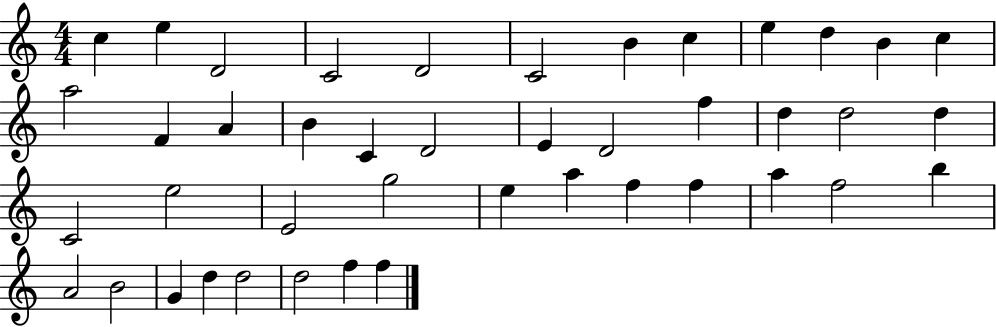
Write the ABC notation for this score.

X:1
T:
M:4/4
L:1/8
K:C
c2 e2 D4 | C4 D4 | C4 B2 c2 | e2 d2 B2 c2 |
a4 F2 A2 | B2 C2 D4 | E2 D4 f2 | d2 d4 d2 |
C4 e4 | E4 g4 | e2 a2 f2 f2 | a2 f4 b2 |
A4 B4 | G2 d2 d4 | d4 f2 f2 |]